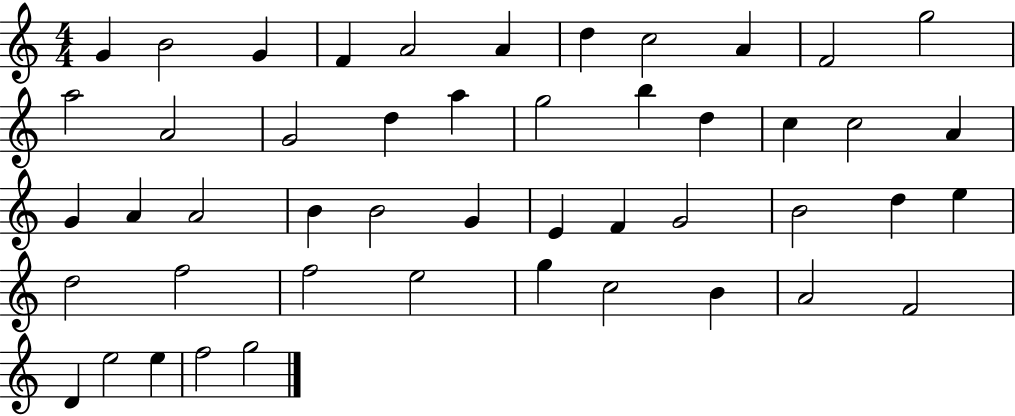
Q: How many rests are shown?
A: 0